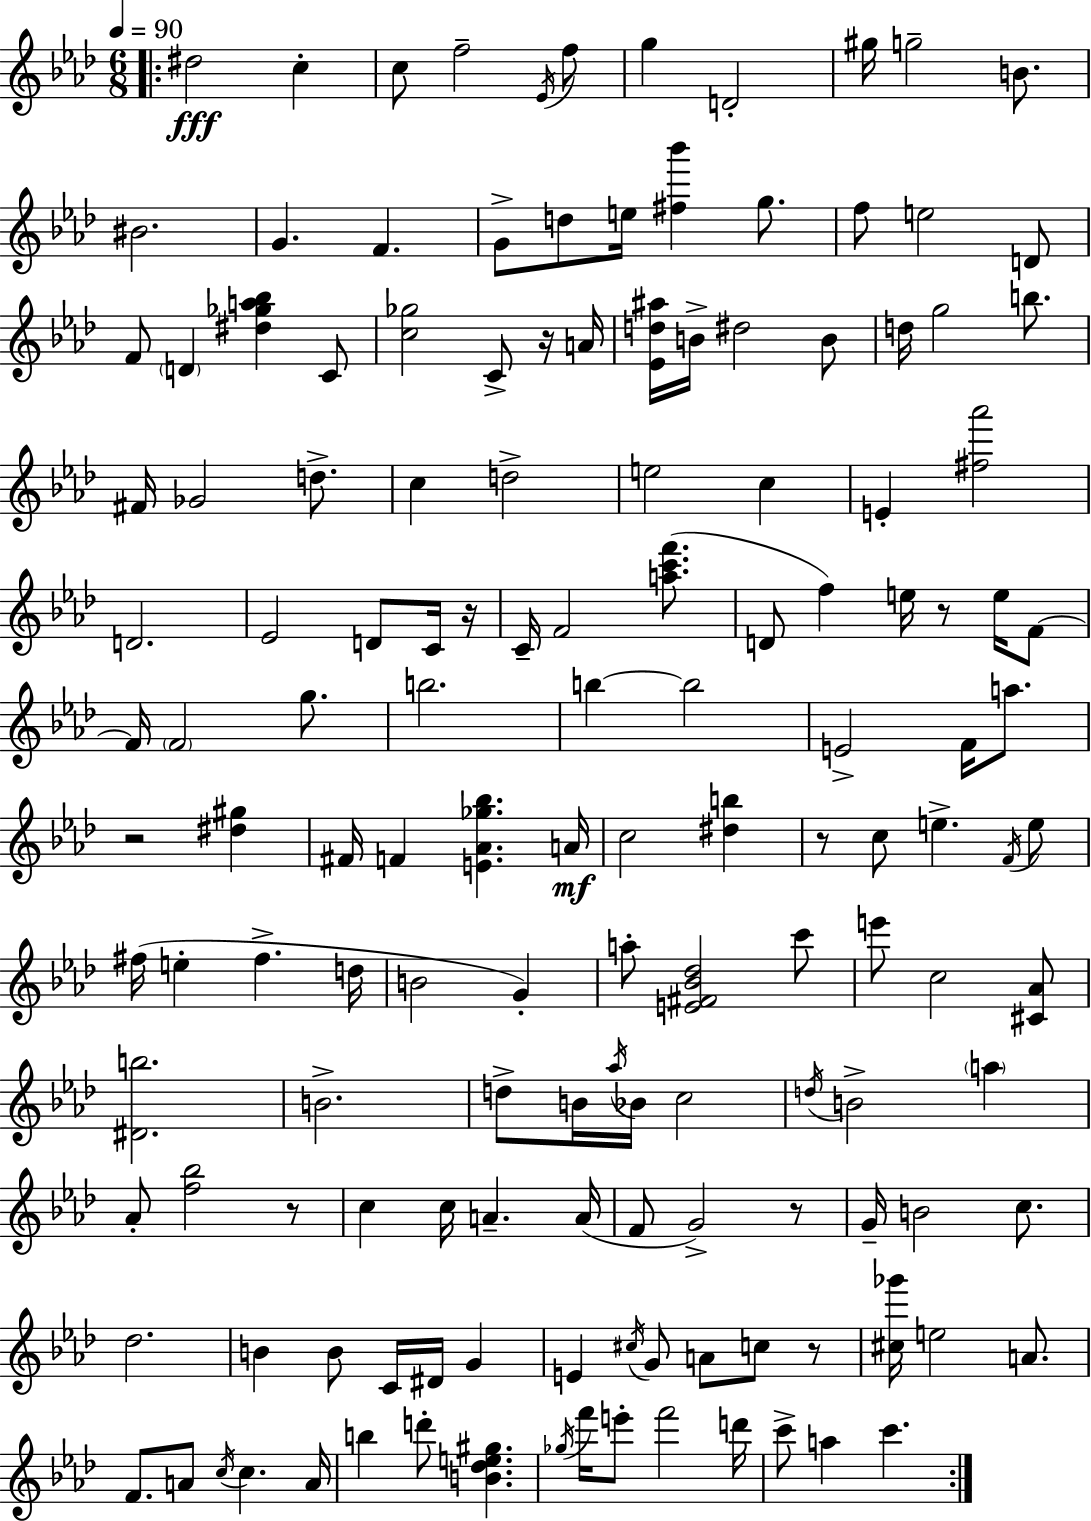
{
  \clef treble
  \numericTimeSignature
  \time 6/8
  \key f \minor
  \tempo 4 = 90
  \repeat volta 2 { \bar ".|:" dis''2\fff c''4-. | c''8 f''2-- \acciaccatura { ees'16 } f''8 | g''4 d'2-. | gis''16 g''2-- b'8. | \break bis'2. | g'4. f'4. | g'8-> d''8 e''16 <fis'' bes'''>4 g''8. | f''8 e''2 d'8 | \break f'8 \parenthesize d'4 <dis'' ges'' a'' bes''>4 c'8 | <c'' ges''>2 c'8-> r16 a'16 | <ees' d'' ais''>16 b'16-> dis''2 b'8 | d''16 g''2 b''8. | \break fis'16 ges'2 d''8.-> | c''4 d''2-> | e''2 c''4 | e'4-. <fis'' aes'''>2 | \break d'2. | ees'2 d'8 c'16 r16 | c'16-- f'2 <a'' c''' f'''>8.( | d'8 f''4) e''16 r8 e''16 f'8~ | \break f'16 \parenthesize f'2 g''8. | b''2. | b''4~ b''2 | e'2-> f'16 a''8. | \break r2 <dis'' gis''>4 | fis'16 f'4 <e' aes' ges'' bes''>4. a'16\mf | c''2 <dis'' b''>4 | r8 c''8 e''4.-> \acciaccatura { f'16 } e''8 | \break fis''16( e''4-. fis''4.-> d''16 | b'2 g'4-.) | a''8-. <e' fis' bes' des''>2 c'''8 | e'''8 c''2 <cis' aes'>8 | \break <dis' b''>2. | b'2.-> | d''8-> b'16 \acciaccatura { aes''16 } bes'16 c''2 | \acciaccatura { d''16 } b'2-> \parenthesize a''4 | \break aes'8-. <f'' bes''>2 r8 | c''4 c''16 a'4.-- a'16( | f'8 g'2->) r8 | g'16-- b'2 c''8. | \break des''2. | b'4 b'8 c'16 dis'16 g'4 | e'4 \acciaccatura { cis''16 } g'8 a'8 c''8 r8 | <cis'' ges'''>16 e''2 a'8. | \break f'8. a'8 \acciaccatura { c''16 } c''4. a'16 | b''4 d'''8-. <b' des'' e'' gis''>4. | \acciaccatura { ges''16 } f'''16 e'''8-. f'''2 d'''16 | c'''8-> a''4 c'''4. | \break }
}